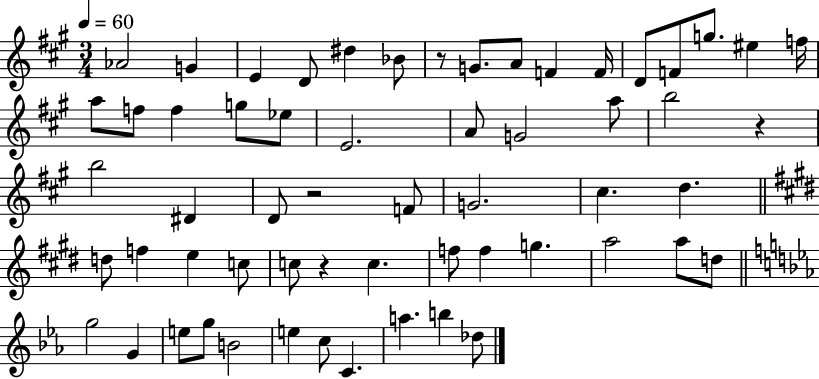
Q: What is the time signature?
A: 3/4